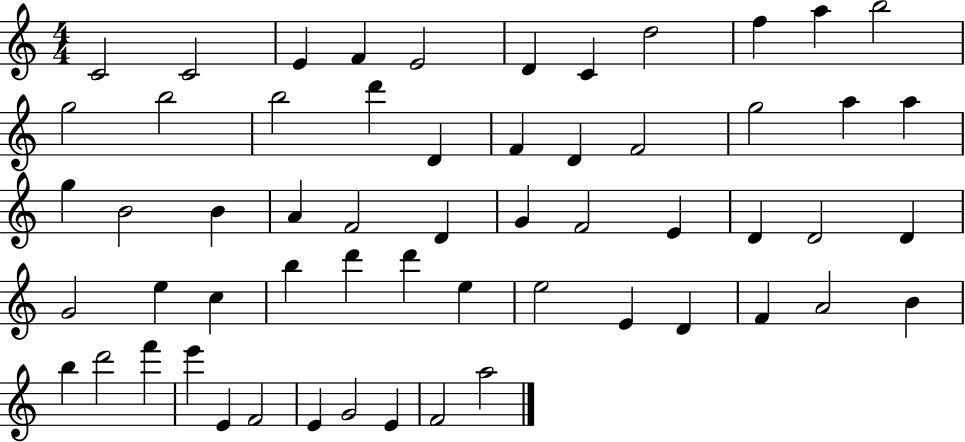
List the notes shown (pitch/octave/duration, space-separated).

C4/h C4/h E4/q F4/q E4/h D4/q C4/q D5/h F5/q A5/q B5/h G5/h B5/h B5/h D6/q D4/q F4/q D4/q F4/h G5/h A5/q A5/q G5/q B4/h B4/q A4/q F4/h D4/q G4/q F4/h E4/q D4/q D4/h D4/q G4/h E5/q C5/q B5/q D6/q D6/q E5/q E5/h E4/q D4/q F4/q A4/h B4/q B5/q D6/h F6/q E6/q E4/q F4/h E4/q G4/h E4/q F4/h A5/h